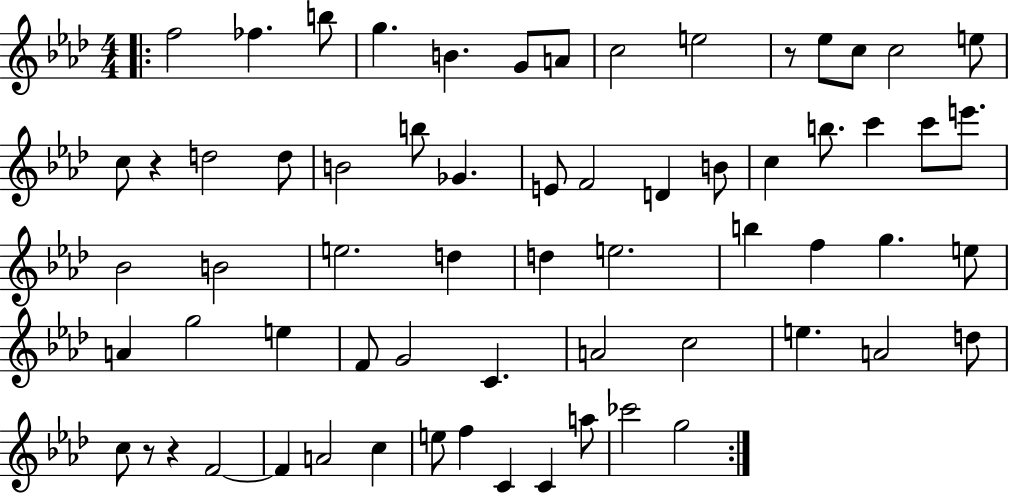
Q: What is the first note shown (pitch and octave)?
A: F5